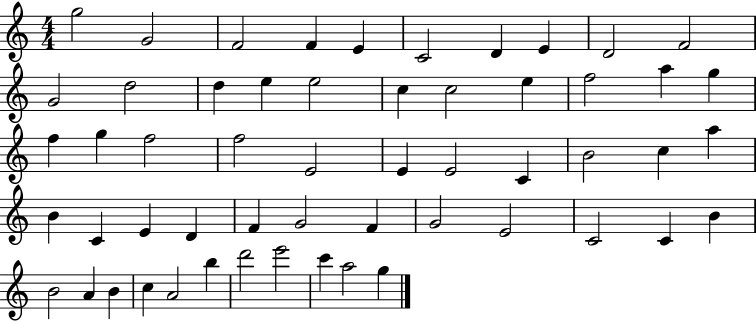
G5/h G4/h F4/h F4/q E4/q C4/h D4/q E4/q D4/h F4/h G4/h D5/h D5/q E5/q E5/h C5/q C5/h E5/q F5/h A5/q G5/q F5/q G5/q F5/h F5/h E4/h E4/q E4/h C4/q B4/h C5/q A5/q B4/q C4/q E4/q D4/q F4/q G4/h F4/q G4/h E4/h C4/h C4/q B4/q B4/h A4/q B4/q C5/q A4/h B5/q D6/h E6/h C6/q A5/h G5/q